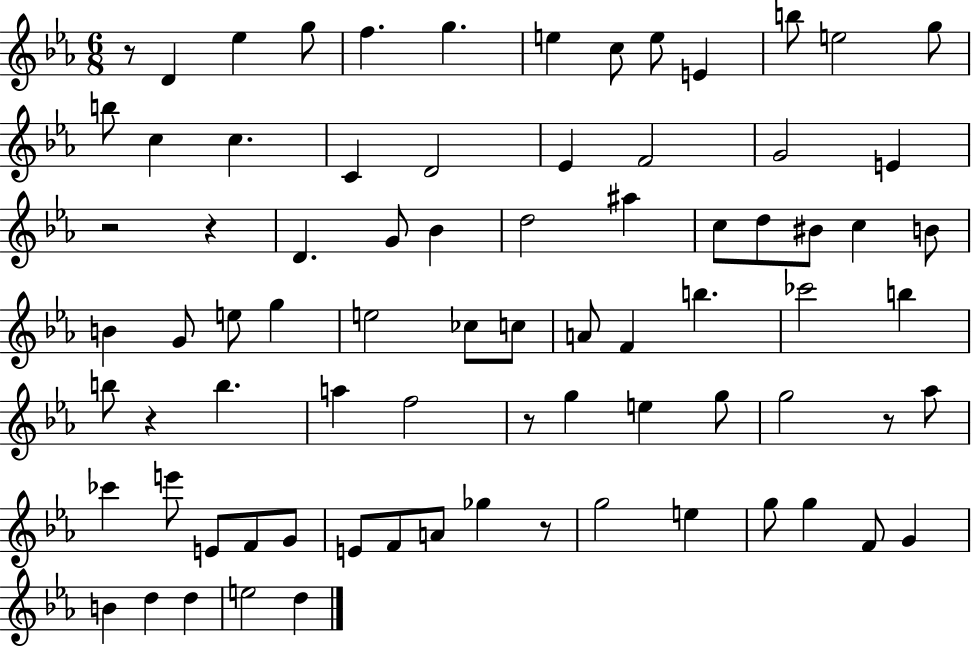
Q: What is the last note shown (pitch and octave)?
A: D5